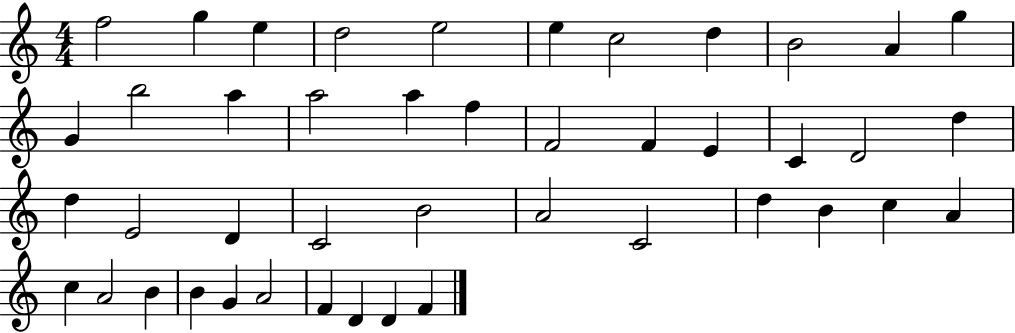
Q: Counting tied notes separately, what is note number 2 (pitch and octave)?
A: G5